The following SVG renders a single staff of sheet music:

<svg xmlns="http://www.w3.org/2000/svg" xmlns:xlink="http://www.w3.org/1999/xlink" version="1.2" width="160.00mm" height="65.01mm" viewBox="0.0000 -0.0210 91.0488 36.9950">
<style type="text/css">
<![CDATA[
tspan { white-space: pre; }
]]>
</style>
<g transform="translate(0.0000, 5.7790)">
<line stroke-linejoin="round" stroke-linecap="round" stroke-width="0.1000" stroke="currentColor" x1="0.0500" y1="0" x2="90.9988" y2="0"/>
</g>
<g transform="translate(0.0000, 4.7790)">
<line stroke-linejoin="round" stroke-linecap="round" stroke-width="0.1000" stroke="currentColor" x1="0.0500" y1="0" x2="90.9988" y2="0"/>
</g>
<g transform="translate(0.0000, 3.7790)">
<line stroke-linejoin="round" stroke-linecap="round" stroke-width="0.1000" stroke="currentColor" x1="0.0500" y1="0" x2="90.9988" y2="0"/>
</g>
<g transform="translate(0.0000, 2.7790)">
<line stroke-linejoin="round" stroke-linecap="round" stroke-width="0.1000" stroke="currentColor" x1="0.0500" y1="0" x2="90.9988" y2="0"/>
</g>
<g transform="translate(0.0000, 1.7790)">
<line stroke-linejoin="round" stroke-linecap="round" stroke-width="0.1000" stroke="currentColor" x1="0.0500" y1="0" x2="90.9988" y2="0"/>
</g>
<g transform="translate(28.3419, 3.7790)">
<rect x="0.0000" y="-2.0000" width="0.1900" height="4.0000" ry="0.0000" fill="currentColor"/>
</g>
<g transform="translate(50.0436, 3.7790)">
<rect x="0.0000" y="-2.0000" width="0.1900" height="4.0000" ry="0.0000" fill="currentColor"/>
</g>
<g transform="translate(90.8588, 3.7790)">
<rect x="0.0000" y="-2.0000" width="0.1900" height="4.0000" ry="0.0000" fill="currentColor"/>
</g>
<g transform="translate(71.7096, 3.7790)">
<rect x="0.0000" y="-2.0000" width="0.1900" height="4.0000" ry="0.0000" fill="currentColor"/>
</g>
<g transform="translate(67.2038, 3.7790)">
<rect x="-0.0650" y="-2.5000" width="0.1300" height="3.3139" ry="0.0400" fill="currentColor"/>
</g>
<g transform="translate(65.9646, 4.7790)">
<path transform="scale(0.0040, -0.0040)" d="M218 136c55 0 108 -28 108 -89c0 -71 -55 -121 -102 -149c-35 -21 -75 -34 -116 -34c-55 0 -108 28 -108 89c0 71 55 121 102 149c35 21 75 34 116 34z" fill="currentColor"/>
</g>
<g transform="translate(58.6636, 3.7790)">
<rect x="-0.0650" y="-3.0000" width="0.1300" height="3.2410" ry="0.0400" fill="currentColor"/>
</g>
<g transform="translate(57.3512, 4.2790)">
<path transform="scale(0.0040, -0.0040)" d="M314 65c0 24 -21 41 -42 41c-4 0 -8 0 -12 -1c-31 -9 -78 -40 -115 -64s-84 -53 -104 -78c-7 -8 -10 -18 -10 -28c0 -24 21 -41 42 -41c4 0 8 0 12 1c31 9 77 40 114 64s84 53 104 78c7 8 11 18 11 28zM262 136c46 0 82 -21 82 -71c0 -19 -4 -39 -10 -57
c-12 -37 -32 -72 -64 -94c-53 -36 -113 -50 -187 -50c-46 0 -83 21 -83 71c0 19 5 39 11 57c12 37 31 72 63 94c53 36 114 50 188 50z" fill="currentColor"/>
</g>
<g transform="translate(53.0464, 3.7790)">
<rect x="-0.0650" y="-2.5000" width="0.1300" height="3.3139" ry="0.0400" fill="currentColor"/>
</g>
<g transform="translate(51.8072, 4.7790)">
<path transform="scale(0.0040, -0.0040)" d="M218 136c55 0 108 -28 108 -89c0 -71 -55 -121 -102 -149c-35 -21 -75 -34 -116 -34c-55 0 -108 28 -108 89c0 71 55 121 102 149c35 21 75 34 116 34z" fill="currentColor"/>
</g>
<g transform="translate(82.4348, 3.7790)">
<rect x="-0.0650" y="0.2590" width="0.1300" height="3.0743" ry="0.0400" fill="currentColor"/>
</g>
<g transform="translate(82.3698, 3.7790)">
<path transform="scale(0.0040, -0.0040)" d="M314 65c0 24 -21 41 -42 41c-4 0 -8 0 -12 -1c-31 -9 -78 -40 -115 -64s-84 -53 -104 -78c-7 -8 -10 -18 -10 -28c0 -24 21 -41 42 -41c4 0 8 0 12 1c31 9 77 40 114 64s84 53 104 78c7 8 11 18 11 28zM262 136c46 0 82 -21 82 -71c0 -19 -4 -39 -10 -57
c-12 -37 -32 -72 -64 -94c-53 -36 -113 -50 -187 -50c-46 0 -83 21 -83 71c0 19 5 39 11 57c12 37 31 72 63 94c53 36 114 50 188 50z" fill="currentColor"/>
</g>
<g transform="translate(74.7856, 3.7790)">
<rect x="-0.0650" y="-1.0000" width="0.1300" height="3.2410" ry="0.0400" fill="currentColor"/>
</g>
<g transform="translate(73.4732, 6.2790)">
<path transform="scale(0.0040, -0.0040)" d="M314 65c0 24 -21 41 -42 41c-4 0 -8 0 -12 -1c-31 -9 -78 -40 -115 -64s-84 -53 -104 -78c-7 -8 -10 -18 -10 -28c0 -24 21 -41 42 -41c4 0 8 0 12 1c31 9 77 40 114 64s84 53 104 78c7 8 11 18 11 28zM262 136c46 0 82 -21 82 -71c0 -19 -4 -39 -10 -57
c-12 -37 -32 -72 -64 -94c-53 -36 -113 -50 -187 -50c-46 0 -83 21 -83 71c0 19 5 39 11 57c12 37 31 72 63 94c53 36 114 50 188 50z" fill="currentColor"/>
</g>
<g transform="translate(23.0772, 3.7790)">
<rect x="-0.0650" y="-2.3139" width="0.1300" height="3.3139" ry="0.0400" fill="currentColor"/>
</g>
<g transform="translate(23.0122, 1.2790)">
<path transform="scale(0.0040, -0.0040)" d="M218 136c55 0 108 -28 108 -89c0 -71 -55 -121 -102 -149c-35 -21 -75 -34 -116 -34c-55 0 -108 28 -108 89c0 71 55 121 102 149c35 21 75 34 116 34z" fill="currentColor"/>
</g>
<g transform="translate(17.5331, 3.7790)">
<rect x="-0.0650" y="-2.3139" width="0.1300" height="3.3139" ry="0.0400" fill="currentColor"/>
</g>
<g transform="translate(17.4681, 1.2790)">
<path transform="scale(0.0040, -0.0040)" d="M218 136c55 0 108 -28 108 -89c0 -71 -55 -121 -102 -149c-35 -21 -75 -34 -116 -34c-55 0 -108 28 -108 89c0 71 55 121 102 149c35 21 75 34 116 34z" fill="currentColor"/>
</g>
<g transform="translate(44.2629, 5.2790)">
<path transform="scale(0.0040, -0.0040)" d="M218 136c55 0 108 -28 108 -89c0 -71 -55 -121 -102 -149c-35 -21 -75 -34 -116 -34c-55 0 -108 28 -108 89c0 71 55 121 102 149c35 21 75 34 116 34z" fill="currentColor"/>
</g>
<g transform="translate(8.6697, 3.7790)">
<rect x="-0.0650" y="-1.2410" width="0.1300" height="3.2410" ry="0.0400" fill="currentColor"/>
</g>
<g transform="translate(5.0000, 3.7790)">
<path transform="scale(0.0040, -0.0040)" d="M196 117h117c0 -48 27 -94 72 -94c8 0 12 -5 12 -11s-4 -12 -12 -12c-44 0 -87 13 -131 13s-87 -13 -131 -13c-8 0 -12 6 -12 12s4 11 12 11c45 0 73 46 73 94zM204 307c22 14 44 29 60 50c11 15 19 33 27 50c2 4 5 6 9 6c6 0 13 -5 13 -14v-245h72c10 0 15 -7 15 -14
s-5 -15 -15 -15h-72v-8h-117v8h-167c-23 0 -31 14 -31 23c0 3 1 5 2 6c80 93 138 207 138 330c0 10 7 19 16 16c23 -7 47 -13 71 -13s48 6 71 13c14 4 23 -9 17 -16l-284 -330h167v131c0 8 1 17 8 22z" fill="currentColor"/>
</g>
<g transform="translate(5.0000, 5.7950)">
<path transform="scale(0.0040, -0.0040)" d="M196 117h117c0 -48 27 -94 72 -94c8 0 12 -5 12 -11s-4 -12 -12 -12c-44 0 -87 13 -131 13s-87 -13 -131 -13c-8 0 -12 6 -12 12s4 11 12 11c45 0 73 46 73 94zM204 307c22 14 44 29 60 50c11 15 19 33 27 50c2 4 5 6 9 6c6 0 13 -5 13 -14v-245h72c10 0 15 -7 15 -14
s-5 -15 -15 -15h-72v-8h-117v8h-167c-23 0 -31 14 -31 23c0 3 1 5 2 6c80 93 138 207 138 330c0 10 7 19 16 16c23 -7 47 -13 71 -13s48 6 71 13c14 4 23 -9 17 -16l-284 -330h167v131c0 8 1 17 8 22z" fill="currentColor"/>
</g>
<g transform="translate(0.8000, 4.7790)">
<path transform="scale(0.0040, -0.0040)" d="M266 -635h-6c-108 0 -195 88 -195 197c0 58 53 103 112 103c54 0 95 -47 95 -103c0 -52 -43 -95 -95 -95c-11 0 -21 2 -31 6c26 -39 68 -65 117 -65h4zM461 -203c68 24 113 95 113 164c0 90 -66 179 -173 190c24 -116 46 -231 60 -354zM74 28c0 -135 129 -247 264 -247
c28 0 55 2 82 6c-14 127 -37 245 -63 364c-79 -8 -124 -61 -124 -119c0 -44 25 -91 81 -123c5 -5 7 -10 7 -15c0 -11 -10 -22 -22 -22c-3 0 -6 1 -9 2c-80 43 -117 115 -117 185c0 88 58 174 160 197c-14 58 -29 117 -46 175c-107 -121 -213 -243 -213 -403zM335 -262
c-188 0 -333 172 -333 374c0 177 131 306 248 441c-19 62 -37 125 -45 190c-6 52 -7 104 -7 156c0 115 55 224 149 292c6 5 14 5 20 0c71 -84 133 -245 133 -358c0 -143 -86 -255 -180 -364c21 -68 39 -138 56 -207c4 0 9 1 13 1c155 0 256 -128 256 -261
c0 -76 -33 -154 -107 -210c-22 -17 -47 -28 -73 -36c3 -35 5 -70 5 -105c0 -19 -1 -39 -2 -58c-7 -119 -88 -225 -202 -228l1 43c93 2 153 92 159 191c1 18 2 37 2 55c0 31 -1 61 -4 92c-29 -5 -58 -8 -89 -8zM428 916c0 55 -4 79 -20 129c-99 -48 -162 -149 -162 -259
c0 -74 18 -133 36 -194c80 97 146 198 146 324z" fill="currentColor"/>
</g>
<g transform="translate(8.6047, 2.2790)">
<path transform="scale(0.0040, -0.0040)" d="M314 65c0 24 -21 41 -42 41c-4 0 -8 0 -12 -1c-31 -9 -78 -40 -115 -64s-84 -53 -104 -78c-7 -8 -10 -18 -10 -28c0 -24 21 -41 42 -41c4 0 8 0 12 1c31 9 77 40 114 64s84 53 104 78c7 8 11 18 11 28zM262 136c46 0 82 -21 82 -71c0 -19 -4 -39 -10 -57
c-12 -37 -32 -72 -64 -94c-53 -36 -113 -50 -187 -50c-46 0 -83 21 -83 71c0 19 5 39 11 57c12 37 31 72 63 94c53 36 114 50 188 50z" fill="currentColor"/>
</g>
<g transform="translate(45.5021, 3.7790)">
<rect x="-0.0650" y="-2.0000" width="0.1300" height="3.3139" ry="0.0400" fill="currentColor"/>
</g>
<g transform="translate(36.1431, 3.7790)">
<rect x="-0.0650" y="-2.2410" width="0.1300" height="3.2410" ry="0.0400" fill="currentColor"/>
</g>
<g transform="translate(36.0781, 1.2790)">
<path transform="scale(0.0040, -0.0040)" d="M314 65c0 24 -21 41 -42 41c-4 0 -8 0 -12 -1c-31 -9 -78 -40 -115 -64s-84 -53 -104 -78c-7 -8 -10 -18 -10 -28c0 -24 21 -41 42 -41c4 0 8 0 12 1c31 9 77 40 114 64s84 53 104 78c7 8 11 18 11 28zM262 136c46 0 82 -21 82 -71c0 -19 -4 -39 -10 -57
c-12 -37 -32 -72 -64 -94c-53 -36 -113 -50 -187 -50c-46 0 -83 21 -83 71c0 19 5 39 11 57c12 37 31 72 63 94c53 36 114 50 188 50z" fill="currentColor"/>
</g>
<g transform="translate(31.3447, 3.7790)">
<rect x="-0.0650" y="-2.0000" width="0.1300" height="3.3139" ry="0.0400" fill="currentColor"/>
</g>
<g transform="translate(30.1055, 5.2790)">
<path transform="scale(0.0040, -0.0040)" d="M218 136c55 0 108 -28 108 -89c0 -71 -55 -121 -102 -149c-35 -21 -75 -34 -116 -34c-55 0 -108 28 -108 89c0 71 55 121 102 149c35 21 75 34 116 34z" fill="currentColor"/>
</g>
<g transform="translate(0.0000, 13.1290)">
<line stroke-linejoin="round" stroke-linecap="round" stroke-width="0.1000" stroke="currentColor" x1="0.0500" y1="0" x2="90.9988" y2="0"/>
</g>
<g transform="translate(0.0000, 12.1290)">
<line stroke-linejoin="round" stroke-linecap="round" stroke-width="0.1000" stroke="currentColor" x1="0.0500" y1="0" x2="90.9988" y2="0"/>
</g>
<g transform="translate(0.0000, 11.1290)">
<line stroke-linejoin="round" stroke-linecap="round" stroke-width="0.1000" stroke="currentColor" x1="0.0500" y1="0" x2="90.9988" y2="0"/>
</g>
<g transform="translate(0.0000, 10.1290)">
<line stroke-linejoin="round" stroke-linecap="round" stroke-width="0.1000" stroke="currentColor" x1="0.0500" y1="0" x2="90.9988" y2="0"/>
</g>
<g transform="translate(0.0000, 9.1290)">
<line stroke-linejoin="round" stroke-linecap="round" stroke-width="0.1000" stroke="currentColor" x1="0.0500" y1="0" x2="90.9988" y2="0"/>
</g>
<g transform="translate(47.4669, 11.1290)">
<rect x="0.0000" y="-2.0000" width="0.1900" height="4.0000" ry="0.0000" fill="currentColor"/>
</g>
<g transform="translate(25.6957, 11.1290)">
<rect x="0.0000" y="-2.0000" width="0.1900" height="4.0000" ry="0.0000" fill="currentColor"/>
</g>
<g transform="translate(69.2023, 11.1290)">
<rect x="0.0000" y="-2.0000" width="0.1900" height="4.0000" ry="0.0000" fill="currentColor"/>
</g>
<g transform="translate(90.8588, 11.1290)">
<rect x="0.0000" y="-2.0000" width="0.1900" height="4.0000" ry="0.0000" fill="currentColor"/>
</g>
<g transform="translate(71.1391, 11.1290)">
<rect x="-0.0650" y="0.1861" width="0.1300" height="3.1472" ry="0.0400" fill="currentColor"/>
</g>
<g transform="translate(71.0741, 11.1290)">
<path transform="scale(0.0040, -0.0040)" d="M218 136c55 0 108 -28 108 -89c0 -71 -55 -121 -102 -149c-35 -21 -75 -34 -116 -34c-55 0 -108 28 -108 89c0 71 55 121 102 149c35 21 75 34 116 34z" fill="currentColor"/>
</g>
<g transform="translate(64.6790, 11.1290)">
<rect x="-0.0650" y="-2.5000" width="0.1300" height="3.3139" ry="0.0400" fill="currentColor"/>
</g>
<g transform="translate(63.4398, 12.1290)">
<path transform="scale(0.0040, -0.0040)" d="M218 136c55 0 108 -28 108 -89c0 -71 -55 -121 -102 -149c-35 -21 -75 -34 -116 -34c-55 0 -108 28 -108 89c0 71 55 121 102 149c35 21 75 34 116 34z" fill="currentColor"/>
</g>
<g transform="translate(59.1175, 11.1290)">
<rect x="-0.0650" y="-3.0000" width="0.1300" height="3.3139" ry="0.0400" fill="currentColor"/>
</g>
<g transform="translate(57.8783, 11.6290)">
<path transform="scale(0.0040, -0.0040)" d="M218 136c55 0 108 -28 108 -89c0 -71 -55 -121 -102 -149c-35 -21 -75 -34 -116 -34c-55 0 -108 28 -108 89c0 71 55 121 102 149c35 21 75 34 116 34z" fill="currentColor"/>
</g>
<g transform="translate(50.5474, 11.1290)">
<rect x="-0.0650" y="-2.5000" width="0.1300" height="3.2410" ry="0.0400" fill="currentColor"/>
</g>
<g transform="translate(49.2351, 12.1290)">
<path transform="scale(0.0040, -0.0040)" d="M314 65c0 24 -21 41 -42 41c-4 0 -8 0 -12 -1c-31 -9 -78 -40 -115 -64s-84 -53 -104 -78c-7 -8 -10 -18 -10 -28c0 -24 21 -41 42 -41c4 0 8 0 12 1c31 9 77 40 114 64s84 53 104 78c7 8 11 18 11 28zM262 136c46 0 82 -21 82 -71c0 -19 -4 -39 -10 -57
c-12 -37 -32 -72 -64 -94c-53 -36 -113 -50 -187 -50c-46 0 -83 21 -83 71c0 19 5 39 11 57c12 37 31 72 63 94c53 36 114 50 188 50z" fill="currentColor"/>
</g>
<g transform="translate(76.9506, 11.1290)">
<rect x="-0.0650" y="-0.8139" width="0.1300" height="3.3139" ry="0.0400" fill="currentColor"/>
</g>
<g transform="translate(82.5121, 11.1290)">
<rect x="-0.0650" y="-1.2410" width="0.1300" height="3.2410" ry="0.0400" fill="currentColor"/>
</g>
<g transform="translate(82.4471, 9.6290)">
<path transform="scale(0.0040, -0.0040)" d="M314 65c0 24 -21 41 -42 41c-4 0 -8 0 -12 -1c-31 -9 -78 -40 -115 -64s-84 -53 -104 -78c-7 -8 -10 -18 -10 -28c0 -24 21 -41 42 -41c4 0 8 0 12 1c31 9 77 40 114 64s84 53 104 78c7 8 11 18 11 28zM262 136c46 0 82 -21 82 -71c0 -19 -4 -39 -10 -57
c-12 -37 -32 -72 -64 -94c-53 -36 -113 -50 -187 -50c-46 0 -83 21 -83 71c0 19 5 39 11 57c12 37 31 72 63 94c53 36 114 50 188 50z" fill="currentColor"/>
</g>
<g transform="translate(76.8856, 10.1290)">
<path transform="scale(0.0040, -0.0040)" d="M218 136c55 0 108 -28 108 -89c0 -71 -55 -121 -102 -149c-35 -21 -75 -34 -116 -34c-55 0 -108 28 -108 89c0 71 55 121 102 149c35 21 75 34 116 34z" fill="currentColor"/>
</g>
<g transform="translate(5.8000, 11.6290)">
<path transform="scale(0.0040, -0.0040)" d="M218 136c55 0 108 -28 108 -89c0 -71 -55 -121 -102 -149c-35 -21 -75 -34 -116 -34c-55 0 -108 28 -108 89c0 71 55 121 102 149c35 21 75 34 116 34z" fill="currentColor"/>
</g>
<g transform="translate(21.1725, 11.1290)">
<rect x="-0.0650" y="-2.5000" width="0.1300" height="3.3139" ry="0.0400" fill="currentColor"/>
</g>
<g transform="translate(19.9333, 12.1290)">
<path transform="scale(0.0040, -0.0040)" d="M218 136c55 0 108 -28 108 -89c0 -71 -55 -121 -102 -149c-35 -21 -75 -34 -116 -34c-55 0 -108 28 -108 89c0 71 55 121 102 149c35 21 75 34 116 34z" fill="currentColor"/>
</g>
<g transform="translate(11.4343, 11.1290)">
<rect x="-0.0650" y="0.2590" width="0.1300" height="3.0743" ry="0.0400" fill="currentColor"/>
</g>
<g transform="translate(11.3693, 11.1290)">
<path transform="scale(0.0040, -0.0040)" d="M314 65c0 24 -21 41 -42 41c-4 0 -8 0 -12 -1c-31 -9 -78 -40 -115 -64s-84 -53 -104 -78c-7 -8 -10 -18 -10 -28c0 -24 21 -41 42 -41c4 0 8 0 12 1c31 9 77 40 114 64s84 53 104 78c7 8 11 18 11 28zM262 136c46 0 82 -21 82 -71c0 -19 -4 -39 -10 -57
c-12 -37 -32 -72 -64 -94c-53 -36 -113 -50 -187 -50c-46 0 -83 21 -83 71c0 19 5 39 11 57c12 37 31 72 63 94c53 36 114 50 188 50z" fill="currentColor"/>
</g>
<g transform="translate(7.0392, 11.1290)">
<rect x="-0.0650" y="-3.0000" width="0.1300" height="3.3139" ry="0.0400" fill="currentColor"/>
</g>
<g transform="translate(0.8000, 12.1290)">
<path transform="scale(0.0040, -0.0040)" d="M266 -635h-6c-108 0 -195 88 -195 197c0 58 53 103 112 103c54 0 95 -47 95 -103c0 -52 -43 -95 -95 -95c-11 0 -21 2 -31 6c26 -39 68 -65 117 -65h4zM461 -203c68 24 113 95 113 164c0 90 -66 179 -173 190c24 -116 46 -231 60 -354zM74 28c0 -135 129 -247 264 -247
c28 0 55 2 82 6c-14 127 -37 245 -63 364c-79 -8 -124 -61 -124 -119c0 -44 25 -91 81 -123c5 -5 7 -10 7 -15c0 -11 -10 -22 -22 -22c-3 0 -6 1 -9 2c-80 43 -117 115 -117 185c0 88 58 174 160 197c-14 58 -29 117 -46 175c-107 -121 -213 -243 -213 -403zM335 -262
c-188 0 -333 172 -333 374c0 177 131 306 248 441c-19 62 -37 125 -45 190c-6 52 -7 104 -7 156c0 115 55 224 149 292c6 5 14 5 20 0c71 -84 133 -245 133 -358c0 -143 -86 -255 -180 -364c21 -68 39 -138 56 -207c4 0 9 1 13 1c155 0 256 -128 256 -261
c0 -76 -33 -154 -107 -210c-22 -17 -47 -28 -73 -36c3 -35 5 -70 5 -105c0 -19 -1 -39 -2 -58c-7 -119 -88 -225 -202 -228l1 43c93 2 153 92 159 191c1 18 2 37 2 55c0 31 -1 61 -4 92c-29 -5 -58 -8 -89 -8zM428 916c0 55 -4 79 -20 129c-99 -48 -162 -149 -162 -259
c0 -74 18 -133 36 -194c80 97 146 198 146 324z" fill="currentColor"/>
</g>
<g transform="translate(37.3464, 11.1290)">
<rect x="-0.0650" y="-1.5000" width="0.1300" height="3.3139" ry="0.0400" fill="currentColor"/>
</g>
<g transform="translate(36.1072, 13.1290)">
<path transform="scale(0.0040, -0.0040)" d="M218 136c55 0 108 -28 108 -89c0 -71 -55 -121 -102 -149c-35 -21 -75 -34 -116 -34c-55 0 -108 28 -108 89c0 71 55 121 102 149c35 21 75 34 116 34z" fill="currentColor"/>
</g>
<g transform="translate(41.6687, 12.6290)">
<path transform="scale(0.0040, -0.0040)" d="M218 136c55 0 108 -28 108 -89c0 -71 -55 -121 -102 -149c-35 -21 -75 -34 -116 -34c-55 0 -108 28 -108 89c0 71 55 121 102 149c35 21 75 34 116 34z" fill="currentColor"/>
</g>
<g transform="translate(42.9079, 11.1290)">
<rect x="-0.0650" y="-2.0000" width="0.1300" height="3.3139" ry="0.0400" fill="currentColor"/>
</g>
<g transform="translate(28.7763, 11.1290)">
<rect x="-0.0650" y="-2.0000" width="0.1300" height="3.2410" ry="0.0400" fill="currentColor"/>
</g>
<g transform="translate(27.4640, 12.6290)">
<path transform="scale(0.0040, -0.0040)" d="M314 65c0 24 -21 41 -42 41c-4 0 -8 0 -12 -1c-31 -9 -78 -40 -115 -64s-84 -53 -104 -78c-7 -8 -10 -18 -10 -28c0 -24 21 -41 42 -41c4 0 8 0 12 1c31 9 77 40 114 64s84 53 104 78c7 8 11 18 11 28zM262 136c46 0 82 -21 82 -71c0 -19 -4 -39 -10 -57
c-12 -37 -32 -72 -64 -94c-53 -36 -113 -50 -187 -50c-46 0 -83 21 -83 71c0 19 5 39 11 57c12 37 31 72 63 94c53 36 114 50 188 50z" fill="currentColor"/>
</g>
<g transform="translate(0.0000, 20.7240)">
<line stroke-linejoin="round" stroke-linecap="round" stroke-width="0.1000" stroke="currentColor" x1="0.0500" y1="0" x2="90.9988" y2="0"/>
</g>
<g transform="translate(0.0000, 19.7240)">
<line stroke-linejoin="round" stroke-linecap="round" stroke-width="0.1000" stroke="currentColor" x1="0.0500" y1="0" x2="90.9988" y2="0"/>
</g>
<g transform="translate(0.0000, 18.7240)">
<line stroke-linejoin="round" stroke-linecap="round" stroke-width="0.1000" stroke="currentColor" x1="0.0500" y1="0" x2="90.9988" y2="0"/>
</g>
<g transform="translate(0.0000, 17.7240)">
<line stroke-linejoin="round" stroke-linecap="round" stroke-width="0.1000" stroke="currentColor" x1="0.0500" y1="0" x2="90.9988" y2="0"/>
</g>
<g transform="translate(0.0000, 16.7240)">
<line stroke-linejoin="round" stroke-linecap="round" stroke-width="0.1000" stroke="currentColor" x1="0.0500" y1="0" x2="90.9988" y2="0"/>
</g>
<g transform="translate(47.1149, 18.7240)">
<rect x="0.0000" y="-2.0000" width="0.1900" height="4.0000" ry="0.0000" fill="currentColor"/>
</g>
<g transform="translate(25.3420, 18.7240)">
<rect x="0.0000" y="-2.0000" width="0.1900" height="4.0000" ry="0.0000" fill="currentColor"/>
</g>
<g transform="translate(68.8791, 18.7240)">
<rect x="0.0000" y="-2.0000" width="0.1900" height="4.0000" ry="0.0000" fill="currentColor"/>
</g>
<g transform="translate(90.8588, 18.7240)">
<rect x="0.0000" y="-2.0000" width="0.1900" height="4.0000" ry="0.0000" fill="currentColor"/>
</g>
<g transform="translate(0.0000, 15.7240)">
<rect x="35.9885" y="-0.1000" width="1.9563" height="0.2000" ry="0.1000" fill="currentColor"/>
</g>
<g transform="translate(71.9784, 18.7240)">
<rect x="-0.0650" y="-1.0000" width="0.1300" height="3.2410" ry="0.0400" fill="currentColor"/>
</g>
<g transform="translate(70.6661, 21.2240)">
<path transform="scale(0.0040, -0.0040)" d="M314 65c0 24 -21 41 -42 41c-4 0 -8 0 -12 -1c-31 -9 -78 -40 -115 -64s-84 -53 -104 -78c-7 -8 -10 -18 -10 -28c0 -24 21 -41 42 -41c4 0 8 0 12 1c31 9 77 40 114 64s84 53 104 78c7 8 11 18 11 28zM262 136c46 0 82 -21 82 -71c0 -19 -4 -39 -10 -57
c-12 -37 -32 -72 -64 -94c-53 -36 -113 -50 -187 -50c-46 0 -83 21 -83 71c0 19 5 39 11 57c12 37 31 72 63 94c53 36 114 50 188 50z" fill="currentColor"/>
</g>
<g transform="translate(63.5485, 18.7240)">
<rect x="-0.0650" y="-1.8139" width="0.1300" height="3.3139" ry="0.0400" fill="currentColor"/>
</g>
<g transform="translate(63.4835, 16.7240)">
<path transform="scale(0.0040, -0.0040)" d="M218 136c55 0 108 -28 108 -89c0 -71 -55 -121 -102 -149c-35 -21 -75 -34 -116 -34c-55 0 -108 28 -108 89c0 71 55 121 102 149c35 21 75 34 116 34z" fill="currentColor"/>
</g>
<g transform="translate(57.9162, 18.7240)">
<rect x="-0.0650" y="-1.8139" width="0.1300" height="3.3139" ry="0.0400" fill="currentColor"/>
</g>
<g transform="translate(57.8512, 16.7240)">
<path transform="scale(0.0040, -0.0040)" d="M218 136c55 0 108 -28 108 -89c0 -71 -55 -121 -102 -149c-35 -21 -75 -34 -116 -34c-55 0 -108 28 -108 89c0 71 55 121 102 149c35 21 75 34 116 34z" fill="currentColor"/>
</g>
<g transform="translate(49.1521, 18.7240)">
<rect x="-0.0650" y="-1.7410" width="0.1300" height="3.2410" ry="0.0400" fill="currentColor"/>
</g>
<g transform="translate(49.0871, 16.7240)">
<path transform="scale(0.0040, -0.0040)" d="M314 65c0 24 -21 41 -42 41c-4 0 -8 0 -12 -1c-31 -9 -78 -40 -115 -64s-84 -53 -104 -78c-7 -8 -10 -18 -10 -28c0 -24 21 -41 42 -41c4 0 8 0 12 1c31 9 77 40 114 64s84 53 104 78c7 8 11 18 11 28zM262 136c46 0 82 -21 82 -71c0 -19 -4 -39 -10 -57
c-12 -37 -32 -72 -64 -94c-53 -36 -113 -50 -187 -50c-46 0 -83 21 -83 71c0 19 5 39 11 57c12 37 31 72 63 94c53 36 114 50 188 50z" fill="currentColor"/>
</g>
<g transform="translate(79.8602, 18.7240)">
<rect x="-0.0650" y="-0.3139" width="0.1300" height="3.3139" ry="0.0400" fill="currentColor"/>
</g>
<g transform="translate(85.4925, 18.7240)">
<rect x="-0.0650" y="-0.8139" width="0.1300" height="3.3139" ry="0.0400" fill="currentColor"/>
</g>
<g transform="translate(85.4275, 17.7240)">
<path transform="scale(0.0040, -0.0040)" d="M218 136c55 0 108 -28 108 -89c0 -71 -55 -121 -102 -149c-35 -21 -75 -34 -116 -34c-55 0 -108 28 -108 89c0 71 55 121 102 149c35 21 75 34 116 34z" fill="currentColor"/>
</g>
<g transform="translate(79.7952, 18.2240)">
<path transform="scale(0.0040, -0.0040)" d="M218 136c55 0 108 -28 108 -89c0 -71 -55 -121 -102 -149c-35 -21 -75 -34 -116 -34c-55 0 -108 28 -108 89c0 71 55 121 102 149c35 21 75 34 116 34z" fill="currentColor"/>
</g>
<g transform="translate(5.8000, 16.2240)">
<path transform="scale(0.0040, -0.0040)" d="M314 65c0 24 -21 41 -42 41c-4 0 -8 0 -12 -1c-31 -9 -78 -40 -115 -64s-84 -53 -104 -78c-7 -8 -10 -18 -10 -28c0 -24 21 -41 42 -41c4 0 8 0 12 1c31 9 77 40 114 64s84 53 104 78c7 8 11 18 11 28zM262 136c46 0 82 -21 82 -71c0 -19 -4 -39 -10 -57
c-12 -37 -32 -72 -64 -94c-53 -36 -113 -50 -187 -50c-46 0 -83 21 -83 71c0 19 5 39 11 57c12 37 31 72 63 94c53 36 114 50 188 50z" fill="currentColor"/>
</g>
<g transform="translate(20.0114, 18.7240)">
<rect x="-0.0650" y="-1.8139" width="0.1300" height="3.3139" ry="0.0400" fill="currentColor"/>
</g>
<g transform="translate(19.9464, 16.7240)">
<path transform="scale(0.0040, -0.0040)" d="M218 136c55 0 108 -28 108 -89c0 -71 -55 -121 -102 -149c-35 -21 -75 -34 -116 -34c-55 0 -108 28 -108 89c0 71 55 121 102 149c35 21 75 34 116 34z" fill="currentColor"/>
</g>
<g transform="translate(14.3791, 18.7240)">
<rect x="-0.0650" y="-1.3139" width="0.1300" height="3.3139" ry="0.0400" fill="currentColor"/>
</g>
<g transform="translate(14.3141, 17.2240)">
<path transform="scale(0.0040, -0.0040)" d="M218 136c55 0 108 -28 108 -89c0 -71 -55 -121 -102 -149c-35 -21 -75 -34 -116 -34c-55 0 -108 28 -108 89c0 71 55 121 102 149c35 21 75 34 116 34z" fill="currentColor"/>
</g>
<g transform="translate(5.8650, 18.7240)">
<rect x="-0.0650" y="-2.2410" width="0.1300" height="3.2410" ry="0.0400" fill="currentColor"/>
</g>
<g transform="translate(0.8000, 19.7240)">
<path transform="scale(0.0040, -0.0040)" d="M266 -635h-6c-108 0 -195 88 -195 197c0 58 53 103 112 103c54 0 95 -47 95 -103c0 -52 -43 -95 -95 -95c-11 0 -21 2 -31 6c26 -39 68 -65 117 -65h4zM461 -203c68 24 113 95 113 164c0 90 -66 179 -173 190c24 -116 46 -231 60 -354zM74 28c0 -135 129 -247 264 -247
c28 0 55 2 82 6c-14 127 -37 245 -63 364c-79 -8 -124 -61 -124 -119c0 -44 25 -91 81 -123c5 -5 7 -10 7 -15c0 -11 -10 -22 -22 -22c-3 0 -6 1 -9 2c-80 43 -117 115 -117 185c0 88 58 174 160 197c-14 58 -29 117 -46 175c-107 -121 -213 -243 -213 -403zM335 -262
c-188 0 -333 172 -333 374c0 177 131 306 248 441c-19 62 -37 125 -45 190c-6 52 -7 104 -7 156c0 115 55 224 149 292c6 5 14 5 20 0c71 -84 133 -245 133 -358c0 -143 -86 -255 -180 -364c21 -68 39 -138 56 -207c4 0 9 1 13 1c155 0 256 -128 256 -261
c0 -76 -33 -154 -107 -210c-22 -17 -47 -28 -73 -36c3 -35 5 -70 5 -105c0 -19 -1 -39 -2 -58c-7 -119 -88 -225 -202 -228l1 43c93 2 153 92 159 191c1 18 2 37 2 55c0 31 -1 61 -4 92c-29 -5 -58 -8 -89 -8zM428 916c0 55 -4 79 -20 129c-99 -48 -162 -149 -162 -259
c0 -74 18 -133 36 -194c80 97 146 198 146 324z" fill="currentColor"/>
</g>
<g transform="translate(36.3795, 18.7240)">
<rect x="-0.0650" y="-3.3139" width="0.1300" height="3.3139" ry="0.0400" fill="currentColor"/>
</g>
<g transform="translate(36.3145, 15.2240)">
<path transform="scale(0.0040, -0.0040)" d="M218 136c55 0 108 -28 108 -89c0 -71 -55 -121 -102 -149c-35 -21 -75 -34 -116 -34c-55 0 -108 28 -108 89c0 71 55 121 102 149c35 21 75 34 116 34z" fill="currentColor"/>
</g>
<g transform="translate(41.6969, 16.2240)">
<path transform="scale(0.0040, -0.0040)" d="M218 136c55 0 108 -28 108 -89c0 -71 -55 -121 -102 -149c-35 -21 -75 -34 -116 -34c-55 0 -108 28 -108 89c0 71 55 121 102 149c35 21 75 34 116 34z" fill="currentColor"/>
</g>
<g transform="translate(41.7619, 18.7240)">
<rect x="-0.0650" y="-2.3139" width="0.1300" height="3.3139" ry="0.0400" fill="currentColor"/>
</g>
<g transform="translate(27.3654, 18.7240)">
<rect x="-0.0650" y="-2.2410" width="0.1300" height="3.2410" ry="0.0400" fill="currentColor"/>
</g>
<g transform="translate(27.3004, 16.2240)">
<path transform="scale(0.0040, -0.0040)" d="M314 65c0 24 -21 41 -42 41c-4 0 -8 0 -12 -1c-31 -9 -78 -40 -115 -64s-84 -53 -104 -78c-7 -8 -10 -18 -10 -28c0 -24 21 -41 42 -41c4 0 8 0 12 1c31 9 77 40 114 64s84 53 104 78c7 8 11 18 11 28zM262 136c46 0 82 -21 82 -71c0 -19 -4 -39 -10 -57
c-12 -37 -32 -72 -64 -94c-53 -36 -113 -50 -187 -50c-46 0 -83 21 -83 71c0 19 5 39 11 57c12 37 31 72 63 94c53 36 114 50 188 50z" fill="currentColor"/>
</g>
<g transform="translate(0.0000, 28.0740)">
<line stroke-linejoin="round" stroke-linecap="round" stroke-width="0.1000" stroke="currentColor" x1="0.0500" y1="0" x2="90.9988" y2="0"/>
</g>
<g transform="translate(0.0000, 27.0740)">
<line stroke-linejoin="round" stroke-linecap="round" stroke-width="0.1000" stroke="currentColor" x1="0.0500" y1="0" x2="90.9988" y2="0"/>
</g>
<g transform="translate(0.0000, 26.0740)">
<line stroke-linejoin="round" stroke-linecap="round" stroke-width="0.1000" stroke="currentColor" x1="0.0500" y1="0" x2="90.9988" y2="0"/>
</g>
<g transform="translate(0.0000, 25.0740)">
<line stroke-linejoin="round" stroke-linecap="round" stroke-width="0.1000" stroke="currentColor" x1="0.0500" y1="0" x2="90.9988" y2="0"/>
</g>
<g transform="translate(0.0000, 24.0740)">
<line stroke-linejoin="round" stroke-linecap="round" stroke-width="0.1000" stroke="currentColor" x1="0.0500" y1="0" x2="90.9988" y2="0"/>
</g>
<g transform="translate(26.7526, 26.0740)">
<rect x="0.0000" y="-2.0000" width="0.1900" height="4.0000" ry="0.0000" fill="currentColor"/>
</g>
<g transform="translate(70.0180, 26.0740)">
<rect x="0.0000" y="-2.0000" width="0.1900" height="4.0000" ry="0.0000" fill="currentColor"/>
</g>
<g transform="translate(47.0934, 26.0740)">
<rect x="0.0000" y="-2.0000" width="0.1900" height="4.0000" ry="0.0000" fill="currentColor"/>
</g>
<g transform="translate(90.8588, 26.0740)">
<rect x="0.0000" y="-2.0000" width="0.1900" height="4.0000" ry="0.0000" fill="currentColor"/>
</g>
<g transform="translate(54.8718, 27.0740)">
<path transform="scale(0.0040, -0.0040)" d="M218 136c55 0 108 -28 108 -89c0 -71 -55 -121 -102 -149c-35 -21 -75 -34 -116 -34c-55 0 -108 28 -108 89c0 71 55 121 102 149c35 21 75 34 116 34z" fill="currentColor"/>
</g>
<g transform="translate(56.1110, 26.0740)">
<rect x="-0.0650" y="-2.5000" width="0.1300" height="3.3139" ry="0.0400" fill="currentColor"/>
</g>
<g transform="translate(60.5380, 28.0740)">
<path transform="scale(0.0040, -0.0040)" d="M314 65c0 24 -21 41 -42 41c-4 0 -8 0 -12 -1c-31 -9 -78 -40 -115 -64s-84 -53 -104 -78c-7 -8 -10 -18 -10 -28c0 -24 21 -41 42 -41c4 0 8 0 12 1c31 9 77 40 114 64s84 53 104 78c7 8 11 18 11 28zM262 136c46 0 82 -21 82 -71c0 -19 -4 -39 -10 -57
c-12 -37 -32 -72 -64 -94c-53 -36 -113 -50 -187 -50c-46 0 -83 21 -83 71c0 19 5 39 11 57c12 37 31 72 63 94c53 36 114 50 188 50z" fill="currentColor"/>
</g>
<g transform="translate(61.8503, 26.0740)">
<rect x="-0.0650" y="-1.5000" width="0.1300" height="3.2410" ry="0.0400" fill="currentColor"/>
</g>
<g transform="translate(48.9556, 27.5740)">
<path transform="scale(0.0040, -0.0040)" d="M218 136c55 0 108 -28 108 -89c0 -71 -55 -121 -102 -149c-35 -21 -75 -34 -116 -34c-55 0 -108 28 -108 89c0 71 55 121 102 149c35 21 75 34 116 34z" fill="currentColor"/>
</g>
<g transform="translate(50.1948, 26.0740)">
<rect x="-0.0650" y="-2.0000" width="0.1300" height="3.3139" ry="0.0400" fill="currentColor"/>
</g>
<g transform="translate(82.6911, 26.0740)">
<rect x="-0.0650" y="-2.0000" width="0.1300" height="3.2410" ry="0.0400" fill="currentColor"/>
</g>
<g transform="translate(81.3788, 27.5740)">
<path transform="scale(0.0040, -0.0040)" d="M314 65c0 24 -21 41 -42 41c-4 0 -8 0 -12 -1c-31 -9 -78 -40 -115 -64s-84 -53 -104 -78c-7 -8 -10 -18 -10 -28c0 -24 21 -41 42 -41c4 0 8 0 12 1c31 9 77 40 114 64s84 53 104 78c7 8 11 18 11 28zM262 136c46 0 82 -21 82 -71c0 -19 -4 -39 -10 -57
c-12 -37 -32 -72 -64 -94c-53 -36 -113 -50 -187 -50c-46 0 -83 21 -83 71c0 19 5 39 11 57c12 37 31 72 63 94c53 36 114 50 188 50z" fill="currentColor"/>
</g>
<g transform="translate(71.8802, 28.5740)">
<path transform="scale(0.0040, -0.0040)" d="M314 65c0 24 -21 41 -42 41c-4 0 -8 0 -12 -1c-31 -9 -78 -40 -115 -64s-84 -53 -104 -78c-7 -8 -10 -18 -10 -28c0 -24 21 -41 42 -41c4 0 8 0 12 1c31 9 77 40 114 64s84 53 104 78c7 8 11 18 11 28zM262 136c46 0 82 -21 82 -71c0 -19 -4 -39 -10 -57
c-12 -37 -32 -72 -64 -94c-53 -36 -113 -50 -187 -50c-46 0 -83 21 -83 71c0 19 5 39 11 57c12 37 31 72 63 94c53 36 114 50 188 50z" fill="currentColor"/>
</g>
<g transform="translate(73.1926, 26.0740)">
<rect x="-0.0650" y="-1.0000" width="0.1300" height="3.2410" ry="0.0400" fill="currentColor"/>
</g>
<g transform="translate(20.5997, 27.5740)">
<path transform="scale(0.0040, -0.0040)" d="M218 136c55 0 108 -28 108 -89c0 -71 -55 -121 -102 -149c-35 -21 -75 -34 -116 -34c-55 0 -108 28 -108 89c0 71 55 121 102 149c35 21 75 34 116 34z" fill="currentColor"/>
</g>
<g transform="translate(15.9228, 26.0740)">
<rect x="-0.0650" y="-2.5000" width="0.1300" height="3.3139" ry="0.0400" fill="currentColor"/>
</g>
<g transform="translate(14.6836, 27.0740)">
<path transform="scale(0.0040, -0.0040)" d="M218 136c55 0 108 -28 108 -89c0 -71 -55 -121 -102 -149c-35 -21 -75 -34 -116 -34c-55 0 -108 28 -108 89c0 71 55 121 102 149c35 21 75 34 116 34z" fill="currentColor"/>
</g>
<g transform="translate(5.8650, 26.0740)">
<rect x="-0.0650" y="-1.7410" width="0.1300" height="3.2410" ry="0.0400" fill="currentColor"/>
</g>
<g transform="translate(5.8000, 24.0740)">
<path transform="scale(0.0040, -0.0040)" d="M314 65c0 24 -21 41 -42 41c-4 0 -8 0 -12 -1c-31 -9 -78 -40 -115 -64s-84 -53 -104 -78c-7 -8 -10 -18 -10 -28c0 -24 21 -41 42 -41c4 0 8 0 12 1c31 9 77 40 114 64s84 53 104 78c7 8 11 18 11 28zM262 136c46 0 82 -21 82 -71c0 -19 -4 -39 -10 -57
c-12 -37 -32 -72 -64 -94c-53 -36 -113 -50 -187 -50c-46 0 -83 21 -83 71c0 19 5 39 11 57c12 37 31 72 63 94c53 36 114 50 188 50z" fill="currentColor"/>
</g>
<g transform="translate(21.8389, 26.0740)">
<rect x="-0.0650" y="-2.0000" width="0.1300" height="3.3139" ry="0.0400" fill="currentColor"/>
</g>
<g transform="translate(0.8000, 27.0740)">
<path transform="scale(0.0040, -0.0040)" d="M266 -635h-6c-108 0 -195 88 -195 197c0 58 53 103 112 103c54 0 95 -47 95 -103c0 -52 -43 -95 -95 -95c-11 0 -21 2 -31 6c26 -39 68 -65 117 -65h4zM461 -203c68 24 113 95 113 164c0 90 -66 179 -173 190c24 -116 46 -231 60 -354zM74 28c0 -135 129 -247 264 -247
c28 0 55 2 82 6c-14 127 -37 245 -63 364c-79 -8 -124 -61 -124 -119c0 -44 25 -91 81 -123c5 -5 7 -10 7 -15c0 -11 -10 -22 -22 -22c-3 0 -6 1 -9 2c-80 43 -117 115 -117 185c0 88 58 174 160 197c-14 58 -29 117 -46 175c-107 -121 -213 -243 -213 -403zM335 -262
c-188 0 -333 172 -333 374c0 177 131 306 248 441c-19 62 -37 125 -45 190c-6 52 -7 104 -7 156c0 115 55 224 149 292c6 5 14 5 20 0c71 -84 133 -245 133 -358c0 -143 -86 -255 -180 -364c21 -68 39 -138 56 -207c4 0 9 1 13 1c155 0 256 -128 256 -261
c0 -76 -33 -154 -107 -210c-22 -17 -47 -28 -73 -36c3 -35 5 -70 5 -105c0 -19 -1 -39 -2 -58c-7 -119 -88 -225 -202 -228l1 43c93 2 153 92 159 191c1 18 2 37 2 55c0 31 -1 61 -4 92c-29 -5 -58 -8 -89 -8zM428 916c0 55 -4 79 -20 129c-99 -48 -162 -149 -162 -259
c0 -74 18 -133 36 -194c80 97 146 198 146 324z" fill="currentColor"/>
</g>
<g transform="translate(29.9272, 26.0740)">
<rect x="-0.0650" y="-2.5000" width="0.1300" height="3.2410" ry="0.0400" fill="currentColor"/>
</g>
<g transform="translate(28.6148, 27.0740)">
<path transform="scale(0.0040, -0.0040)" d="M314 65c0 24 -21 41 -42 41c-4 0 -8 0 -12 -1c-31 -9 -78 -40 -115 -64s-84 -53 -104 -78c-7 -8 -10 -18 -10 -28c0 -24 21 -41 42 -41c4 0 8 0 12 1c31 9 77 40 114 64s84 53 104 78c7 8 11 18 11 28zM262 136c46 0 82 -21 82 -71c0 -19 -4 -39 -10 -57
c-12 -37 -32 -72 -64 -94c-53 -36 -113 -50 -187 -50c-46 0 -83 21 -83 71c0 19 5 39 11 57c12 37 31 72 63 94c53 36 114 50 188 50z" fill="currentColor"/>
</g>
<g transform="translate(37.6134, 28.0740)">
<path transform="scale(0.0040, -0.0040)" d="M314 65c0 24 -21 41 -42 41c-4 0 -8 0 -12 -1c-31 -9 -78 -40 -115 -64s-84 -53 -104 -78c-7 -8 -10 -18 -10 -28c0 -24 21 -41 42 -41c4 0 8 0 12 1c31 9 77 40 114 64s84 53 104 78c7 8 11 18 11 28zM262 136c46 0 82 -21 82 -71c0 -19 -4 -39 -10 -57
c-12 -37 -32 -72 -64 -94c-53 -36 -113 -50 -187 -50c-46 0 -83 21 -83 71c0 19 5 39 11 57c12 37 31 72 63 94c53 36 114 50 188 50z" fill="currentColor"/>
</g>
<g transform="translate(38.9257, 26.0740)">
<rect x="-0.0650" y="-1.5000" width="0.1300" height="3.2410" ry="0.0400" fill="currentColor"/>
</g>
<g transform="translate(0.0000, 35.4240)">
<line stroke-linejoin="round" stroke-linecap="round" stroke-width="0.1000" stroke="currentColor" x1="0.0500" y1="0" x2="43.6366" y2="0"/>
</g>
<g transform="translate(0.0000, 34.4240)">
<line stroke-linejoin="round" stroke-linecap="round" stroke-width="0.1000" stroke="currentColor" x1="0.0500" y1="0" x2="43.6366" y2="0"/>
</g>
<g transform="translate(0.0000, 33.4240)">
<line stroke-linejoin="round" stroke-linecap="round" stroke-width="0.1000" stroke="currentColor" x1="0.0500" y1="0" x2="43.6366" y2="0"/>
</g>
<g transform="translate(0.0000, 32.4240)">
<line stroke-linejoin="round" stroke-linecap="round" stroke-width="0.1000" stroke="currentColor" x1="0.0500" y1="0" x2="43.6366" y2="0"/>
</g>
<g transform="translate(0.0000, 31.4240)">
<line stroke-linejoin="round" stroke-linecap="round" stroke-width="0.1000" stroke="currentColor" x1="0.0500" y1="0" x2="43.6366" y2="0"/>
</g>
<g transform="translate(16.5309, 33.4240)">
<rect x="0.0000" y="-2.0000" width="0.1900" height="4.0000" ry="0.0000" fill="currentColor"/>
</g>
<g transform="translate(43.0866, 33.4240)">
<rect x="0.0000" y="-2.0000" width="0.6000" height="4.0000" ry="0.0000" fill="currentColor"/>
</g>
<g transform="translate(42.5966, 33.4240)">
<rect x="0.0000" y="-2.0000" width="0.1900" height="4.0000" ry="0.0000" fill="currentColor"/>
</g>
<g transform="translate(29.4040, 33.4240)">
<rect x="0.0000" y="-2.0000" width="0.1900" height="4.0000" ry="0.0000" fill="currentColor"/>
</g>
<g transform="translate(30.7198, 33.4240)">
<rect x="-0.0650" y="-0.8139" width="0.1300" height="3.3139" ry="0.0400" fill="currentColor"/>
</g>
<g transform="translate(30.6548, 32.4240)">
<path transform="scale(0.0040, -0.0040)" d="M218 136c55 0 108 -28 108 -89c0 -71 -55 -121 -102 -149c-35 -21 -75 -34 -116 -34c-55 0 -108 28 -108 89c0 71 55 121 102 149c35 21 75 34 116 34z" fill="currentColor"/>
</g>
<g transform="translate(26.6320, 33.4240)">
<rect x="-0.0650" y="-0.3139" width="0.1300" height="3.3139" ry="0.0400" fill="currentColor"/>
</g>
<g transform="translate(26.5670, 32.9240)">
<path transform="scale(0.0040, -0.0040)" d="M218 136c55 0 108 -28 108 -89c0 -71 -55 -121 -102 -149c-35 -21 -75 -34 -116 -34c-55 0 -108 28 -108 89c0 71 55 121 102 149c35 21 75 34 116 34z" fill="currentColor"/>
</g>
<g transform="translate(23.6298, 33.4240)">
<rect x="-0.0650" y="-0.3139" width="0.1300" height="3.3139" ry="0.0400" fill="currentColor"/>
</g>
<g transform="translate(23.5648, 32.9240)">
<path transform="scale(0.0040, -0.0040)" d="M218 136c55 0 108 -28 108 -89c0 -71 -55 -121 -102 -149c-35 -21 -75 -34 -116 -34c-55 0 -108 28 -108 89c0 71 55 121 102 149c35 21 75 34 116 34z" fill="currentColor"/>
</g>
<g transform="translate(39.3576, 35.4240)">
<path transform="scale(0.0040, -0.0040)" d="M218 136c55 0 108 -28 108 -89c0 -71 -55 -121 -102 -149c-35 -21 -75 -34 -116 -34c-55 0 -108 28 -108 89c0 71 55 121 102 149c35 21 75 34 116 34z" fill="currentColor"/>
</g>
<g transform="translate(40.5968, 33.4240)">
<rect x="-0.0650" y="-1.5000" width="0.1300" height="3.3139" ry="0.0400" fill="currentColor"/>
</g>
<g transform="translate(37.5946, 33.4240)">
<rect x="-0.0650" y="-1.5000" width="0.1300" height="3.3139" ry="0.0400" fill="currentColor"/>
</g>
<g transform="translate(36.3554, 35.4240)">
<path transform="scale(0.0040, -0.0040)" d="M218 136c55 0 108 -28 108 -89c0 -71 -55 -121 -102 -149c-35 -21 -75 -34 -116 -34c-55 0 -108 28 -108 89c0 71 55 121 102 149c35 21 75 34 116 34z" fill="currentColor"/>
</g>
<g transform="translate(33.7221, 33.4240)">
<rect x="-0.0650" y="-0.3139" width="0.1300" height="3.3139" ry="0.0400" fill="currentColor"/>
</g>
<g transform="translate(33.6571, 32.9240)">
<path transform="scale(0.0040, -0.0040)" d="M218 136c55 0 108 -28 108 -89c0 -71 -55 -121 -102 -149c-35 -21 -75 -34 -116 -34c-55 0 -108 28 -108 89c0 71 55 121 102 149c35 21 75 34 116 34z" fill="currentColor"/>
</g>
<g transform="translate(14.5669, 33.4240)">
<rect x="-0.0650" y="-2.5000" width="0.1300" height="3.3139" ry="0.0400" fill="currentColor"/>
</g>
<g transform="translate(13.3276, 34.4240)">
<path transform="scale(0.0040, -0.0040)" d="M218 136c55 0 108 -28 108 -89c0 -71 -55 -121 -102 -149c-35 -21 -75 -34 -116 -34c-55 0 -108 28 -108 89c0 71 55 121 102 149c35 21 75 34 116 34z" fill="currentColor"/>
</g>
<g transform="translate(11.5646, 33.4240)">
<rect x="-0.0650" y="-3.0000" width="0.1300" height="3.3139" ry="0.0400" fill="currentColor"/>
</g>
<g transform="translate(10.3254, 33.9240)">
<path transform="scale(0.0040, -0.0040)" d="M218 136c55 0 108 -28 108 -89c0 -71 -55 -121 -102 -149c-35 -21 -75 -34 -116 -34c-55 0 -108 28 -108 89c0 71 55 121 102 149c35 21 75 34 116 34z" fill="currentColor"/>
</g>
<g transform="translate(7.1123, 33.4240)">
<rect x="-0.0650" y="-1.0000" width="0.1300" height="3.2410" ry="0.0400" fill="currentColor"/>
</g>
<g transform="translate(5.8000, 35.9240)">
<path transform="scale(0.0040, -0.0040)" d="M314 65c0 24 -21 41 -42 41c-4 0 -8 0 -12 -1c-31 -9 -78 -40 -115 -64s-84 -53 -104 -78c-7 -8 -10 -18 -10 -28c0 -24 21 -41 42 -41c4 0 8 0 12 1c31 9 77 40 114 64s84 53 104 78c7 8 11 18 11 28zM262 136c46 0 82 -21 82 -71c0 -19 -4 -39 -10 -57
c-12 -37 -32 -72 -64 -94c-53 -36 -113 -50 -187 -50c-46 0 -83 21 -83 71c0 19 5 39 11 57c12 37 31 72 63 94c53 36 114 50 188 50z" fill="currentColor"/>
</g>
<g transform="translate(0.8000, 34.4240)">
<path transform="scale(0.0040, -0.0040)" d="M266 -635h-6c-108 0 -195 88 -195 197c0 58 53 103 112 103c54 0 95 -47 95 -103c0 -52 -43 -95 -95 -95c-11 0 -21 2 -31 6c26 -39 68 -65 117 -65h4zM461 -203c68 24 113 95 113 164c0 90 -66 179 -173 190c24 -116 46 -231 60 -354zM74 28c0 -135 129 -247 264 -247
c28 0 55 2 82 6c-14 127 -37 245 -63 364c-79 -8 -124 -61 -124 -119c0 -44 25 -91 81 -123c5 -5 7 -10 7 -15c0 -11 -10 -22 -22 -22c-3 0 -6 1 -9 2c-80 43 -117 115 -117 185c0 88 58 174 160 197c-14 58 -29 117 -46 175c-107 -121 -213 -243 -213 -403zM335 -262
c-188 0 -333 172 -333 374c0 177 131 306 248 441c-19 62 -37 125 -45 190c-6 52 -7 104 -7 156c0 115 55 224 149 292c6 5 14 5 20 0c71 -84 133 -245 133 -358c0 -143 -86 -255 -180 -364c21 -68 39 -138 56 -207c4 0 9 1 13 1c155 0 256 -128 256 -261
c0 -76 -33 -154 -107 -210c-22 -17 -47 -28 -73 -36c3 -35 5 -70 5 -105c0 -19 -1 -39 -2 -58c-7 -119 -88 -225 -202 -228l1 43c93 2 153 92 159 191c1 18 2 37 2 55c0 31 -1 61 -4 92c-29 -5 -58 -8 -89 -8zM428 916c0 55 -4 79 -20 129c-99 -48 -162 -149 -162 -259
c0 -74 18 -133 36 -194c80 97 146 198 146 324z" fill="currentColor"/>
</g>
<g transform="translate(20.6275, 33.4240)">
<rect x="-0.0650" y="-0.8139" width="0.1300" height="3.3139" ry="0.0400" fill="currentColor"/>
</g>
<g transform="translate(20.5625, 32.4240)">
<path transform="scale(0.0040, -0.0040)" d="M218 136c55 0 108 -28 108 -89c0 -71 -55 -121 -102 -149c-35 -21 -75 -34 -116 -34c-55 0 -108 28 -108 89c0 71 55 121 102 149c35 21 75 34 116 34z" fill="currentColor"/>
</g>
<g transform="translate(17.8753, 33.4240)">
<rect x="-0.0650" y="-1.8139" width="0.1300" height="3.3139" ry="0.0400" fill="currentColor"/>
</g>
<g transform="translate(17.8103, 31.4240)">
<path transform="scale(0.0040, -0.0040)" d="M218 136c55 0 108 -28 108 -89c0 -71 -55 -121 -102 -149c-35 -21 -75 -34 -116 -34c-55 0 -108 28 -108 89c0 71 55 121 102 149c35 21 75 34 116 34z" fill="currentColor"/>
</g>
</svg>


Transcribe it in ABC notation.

X:1
T:
M:4/4
L:1/8
K:C
e4 g2 g2 | F2 g4 F2 | G2 A4 G2 | D4 B4 |
A2 B4 G2 | F4 E2 F2 | G4 A2 G2 | B2 d2 e4 |
g4 e2 f2 | g4 b2 g2 | f4 f2 f2 | D4 c2 d2 |
f4 G2 F2 | G4 E4 | F2 G2 E4 | D4 F4 |
D4 A2 G2 | f2 d2 c2 c2 | d2 c2 E2 E2 |]